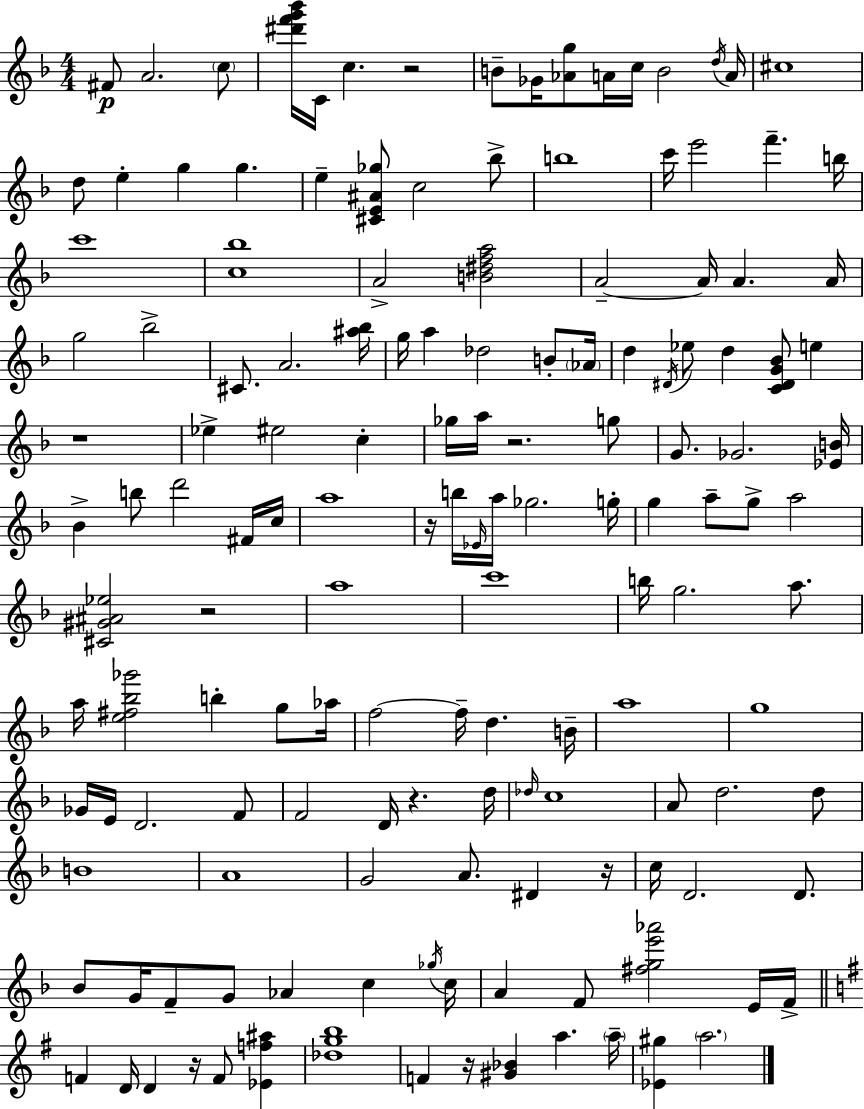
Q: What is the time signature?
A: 4/4